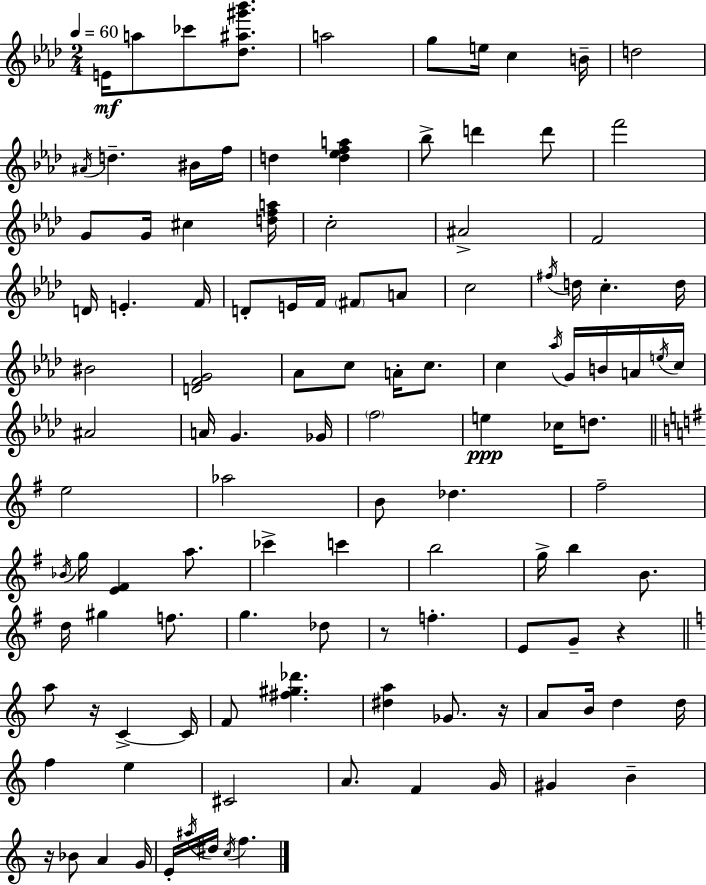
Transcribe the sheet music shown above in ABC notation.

X:1
T:
M:2/4
L:1/8
Q:1/4=60
K:Ab
!mf!=E/2 =a _c' [d^a^g'b']3/2 | =a4 | g =e/2 c2 !tenuto!=B/2 | =d4 |
{/^A/2} !tenuto!=d3 ^B/2 f/2 | =d2 [=def=a]2 | !accent!b =d'2 =d' | f'4 |
G G/2 ^c2 [=df=a]/2 | .c4 | !accent!^A4 | F4 |
=D/2 .=E3 F/2 | .=D =E/2 F/2 ^F =A | c4 | {/^f/2} =d/2 .c3 =d/2 |
^B4 | [=DFG]4 | A c .=A/2 c3/2 | c2 {/a/2} G/2 =B/2 =A/2 {/=e/2} c/2 |
^A4 | =A/2 G3 _G/2 | f4 | !ppp!=e2 _c/2 =d3/2 ||
K:Em
e4 | _a4 | B _d3 | !tenuto!f4 |
{/_B/2} g/2 [EF]2 a3/2 | !accent!_c'2 =c'2 | b4 | !accent!g/2 b2 B3/2 |
d/2 ^g2 =f3/2 | g3 _d | z .=f3 | E !tenuto!G z2 ||
K:Am
a z/2 !accent!C2- C/2 | F [^f^g_d']3 | [^da]2 _G3/2 z/2 | A B/2 d2 d/2 |
f2 e2 | ^C4 | A3/2 F2 G/2 | ^G2 !tenuto!B2 |
z/2 _B A2 G/2 | .E/2 {/^a/2} ^d/2 {/c/2} f3 |]